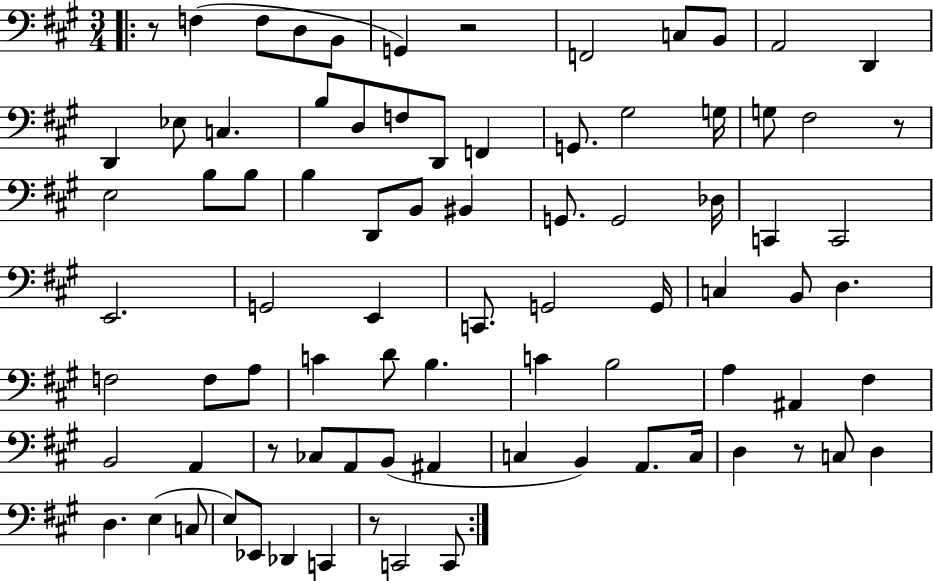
R/e F3/q F3/e D3/e B2/e G2/q R/h F2/h C3/e B2/e A2/h D2/q D2/q Eb3/e C3/q. B3/e D3/e F3/e D2/e F2/q G2/e. G#3/h G3/s G3/e F#3/h R/e E3/h B3/e B3/e B3/q D2/e B2/e B#2/q G2/e. G2/h Db3/s C2/q C2/h E2/h. G2/h E2/q C2/e. G2/h G2/s C3/q B2/e D3/q. F3/h F3/e A3/e C4/q D4/e B3/q. C4/q B3/h A3/q A#2/q F#3/q B2/h A2/q R/e Cb3/e A2/e B2/e A#2/q C3/q B2/q A2/e. C3/s D3/q R/e C3/e D3/q D3/q. E3/q C3/e E3/e Eb2/e Db2/q C2/q R/e C2/h C2/e